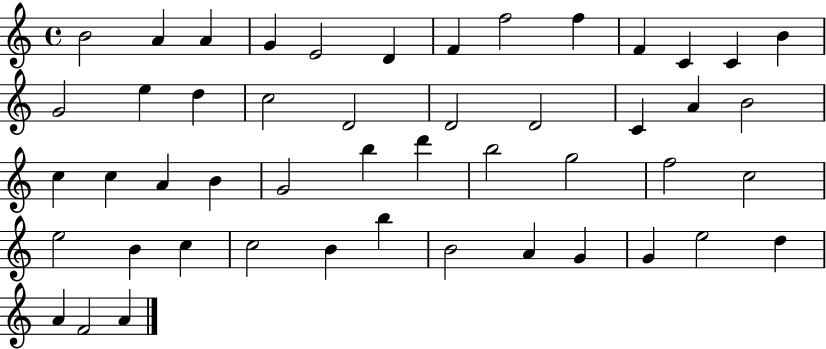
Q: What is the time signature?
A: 4/4